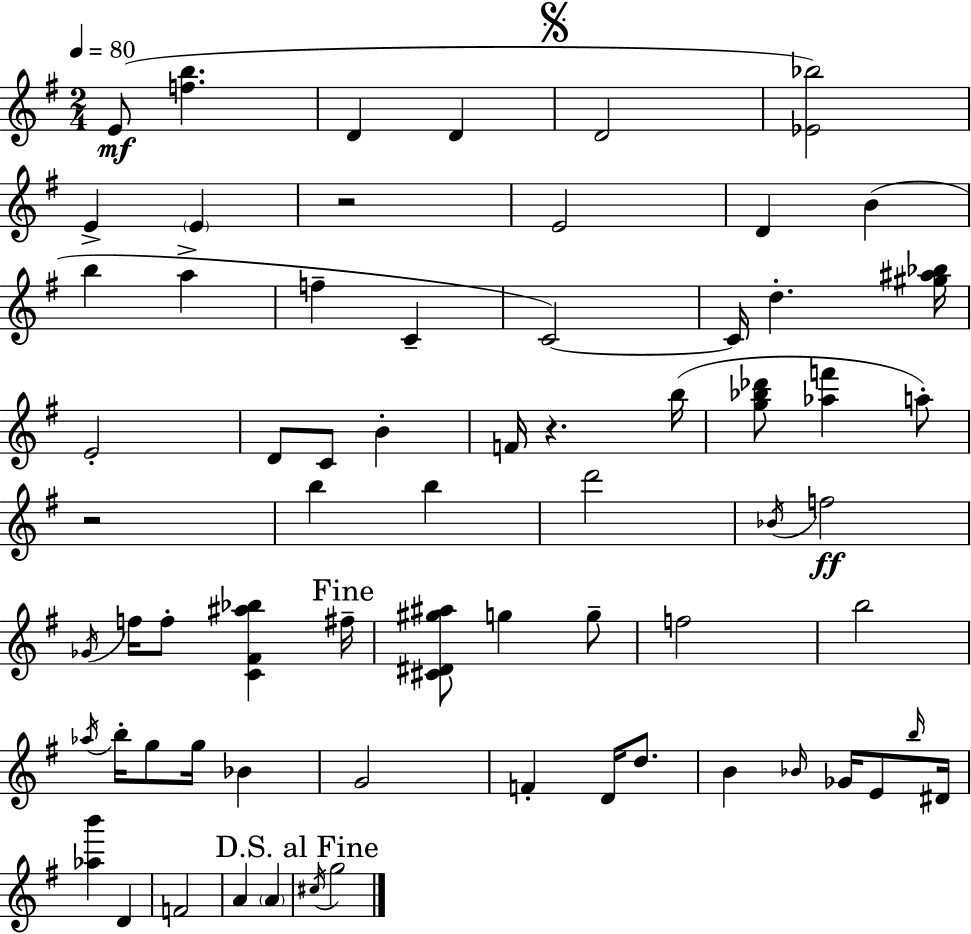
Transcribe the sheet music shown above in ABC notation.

X:1
T:
M:2/4
L:1/8
Q:1/4=80
K:G
(!mf!E [=fb]3 | D2 D2 !segno!| D4 | [_E_b]4) |
!accent!E2 E2 | z4 | E4 | D2 (B2 |
b2 !accent!a2 | !tenuto!=f2 !tenuto!C2 | C4-) | C/2 .d3 [^g^a_b]/2 |
.E4 | D C .B2 | =F/2 z3 (b/2 | [g_b_d'] [_a=f']2 .=a) |
z4 | b2 b2 | d'4 | {/_B/2} !ff!=f4 |
{/_G/2} =f/2 .=f [C^F^a_b]2 !tenuto!^f/2 "^Fine"| [^C^D^g^a] =g2 !tenuto!=g | =f4 | b4 |
{/_a/2} .b/2 g g/2 _B2 | G4 | .=F2 D/2 d3/2 | B2 {_B/2} _G/2 E {=b/2} ^D/2 |
[_ab']2 D2 | =F4 | A2 A2 | {/^c/2} g4 "^D.S. al Fine"|]